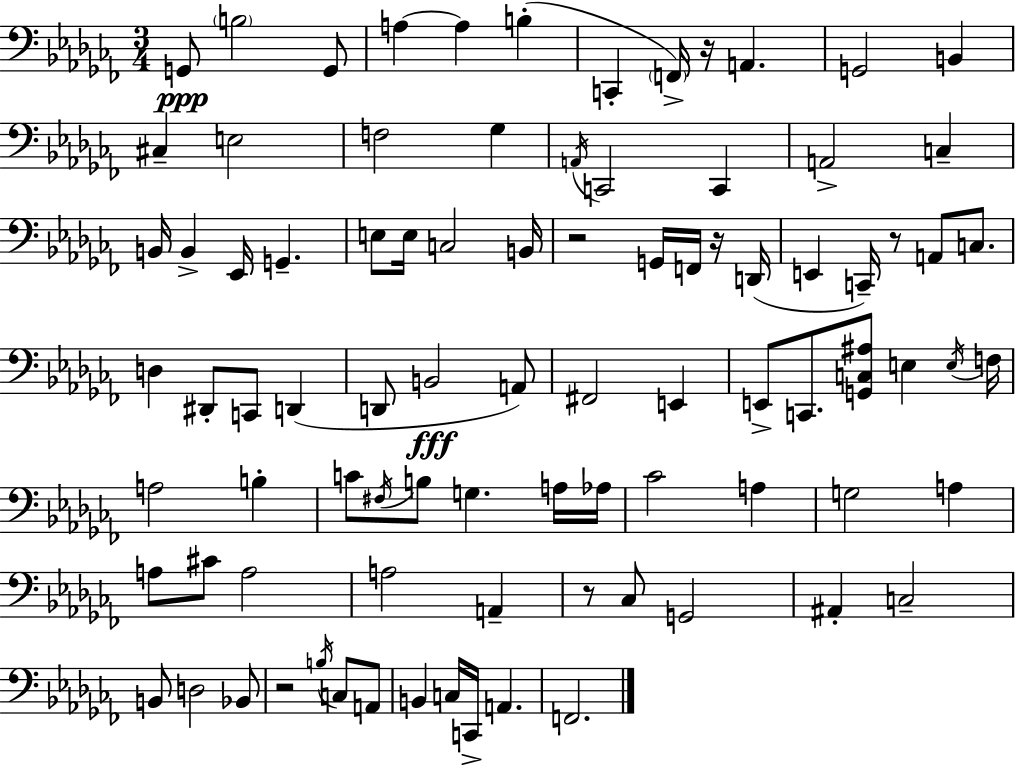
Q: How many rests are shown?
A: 6